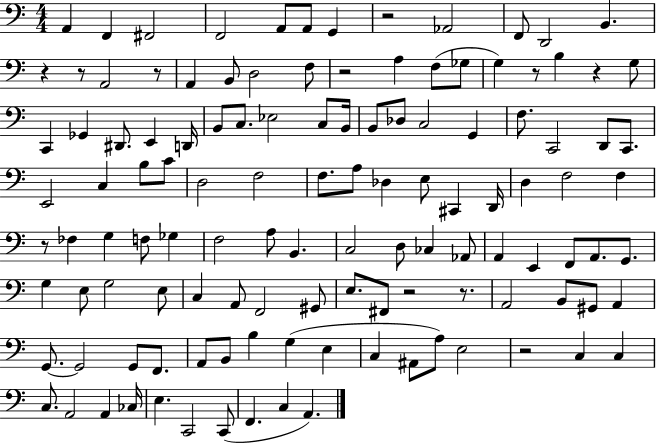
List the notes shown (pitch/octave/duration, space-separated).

A2/q F2/q F#2/h F2/h A2/e A2/e G2/q R/h Ab2/h F2/e D2/h B2/q. R/q R/e A2/h R/e A2/q B2/e D3/h F3/e R/h A3/q F3/e Gb3/e G3/q R/e B3/q R/q G3/e C2/q Gb2/q D#2/e. E2/q D2/s B2/e C3/e. Eb3/h C3/e B2/s B2/e Db3/e C3/h G2/q F3/e. C2/h D2/e C2/e. E2/h C3/q B3/e C4/e D3/h F3/h F3/e. A3/e Db3/q E3/e C#2/q D2/s D3/q F3/h F3/q R/e Fb3/q G3/q F3/e Gb3/q F3/h A3/e B2/q. C3/h D3/e Cb3/q Ab2/e A2/q E2/q F2/e A2/e. G2/e. G3/q E3/e G3/h E3/e C3/q A2/e F2/h G#2/e E3/e. F#2/e R/h R/e. A2/h B2/e G#2/e A2/q G2/e. G2/h G2/e F2/e. A2/e B2/e B3/q G3/q E3/q C3/q A#2/e A3/e E3/h R/h C3/q C3/q C3/e. A2/h A2/q Cb3/s E3/q. C2/h C2/e F2/q. C3/q A2/q.